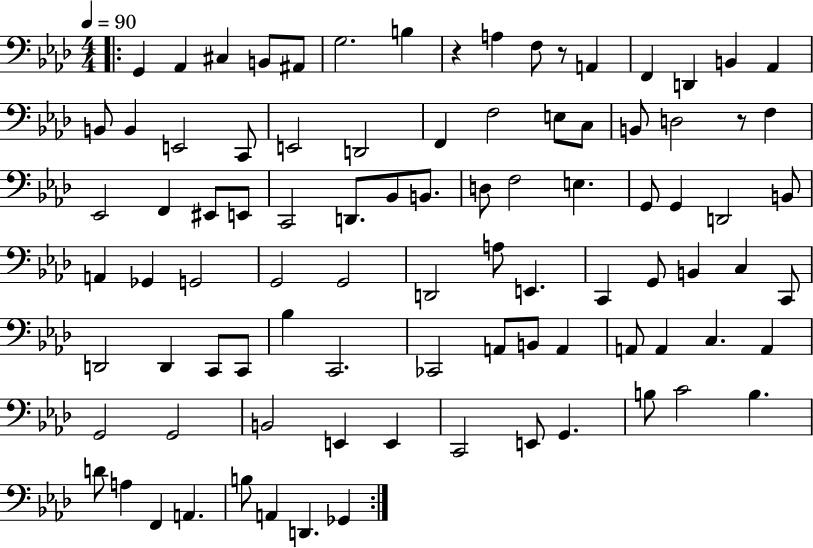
{
  \clef bass
  \numericTimeSignature
  \time 4/4
  \key aes \major
  \tempo 4 = 90
  \repeat volta 2 { \bar ".|:" g,4 aes,4 cis4 b,8 ais,8 | g2. b4 | r4 a4 f8 r8 a,4 | f,4 d,4 b,4 aes,4 | \break b,8 b,4 e,2 c,8 | e,2 d,2 | f,4 f2 e8 c8 | b,8 d2 r8 f4 | \break ees,2 f,4 eis,8 e,8 | c,2 d,8. bes,8 b,8. | d8 f2 e4. | g,8 g,4 d,2 b,8 | \break a,4 ges,4 g,2 | g,2 g,2 | d,2 a8 e,4. | c,4 g,8 b,4 c4 c,8 | \break d,2 d,4 c,8 c,8 | bes4 c,2. | ces,2 a,8 b,8 a,4 | a,8 a,4 c4. a,4 | \break g,2 g,2 | b,2 e,4 e,4 | c,2 e,8 g,4. | b8 c'2 b4. | \break d'8 a4 f,4 a,4. | b8 a,4 d,4. ges,4 | }
}